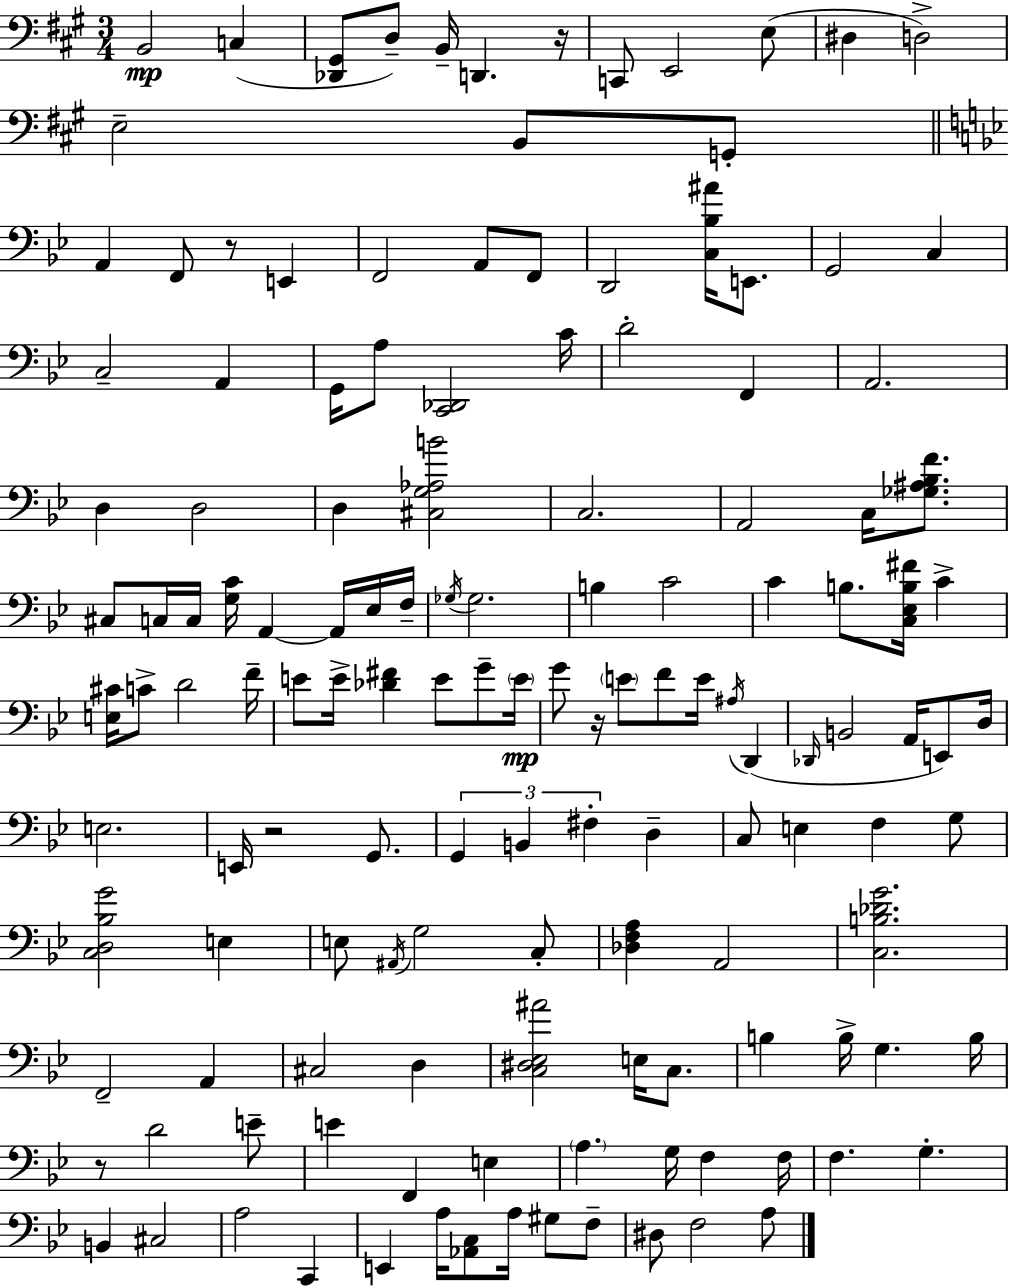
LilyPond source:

{
  \clef bass
  \numericTimeSignature
  \time 3/4
  \key a \major
  b,2\mp c4( | <des, gis,>8 d8--) b,16-- d,4. r16 | c,8 e,2 e8( | dis4 d2->) | \break e2-- b,8 g,8-. | \bar "||" \break \key bes \major a,4 f,8 r8 e,4 | f,2 a,8 f,8 | d,2 <c bes ais'>16 e,8. | g,2 c4 | \break c2-- a,4 | g,16 a8 <c, des,>2 c'16 | d'2-. f,4 | a,2. | \break d4 d2 | d4 <cis g aes b'>2 | c2. | a,2 c16 <ges ais bes f'>8. | \break cis8 c16 c16 <g c'>16 a,4~ a,16 ees16 f16-- | \acciaccatura { ges16 } ges2. | b4 c'2 | c'4 b8. <c ees b fis'>16 c'4-> | \break <e cis'>16 c'8-> d'2 f'16-- | e'8 e'16-> <des' fis'>4 e'8 g'8-- \parenthesize e'16\mp | g'8 r16 \parenthesize e'8 f'8 e'16 \acciaccatura { ais16 } d,4( | \grace { des,16 } b,2 a,16 e,8) d16 | \break e2. | e,16 r2 g,8. | \tuplet 3/2 { g,4 b,4 fis4-. } d4-- | c8 e4 f4 g8 | \break <c d bes g'>2 e4 | e8 \acciaccatura { ais,16 } g2 c8-. | <des f a>4 a,2 | <c b des' g'>2. | \break f,2-- a,4 | cis2 d4 | <c dis ees ais'>2 e16 c8. | b4 b16-> g4. b16 | \break r8 d'2 e'8-- | e'4 f,4 e4 | \parenthesize a4. g16 f4 f16 | f4. g4.-. | \break b,4 cis2 | a2 c,4 | e,4 a16 <aes, c>8 a16 gis8 f8-- | dis8 f2 a8 | \break \bar "|."
}